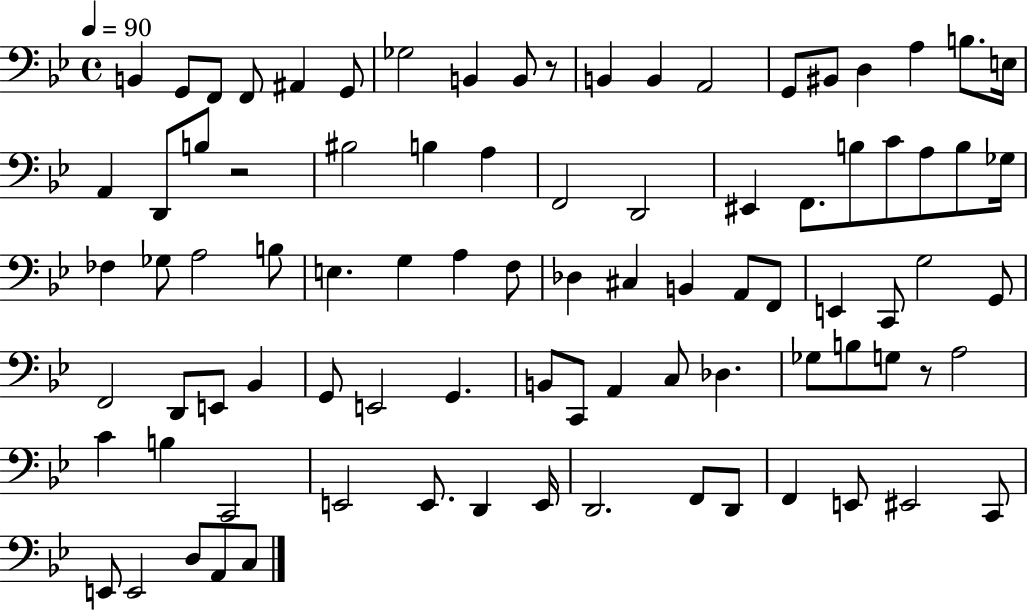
B2/q G2/e F2/e F2/e A#2/q G2/e Gb3/h B2/q B2/e R/e B2/q B2/q A2/h G2/e B#2/e D3/q A3/q B3/e. E3/s A2/q D2/e B3/e R/h B#3/h B3/q A3/q F2/h D2/h E#2/q F2/e. B3/e C4/e A3/e B3/e Gb3/s Fb3/q Gb3/e A3/h B3/e E3/q. G3/q A3/q F3/e Db3/q C#3/q B2/q A2/e F2/e E2/q C2/e G3/h G2/e F2/h D2/e E2/e Bb2/q G2/e E2/h G2/q. B2/e C2/e A2/q C3/e Db3/q. Gb3/e B3/e G3/e R/e A3/h C4/q B3/q C2/h E2/h E2/e. D2/q E2/s D2/h. F2/e D2/e F2/q E2/e E#2/h C2/e E2/e E2/h D3/e A2/e C3/e